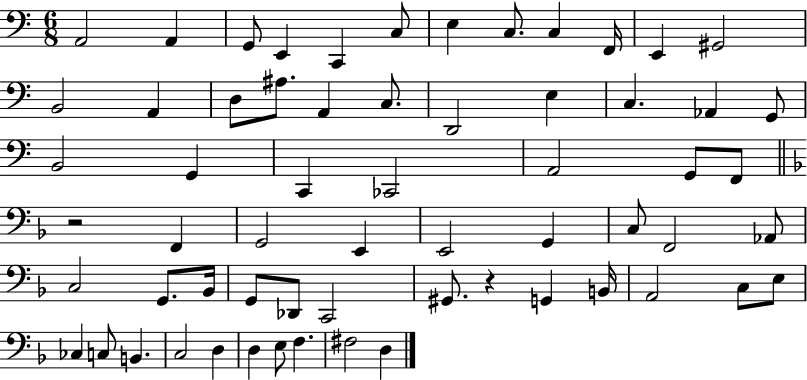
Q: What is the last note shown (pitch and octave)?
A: D3